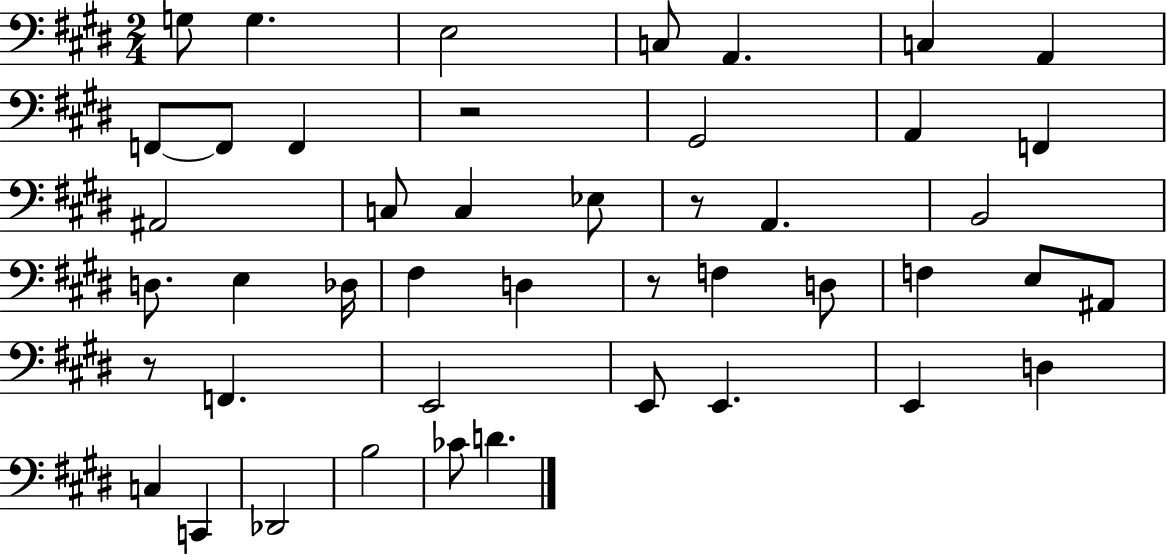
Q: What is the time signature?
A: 2/4